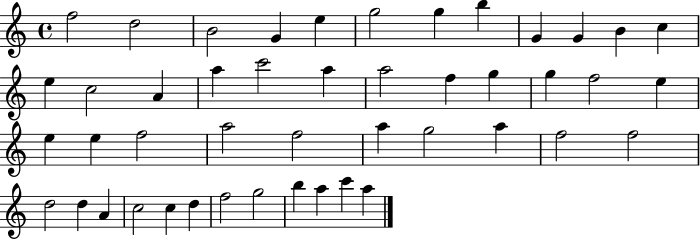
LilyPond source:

{
  \clef treble
  \time 4/4
  \defaultTimeSignature
  \key c \major
  f''2 d''2 | b'2 g'4 e''4 | g''2 g''4 b''4 | g'4 g'4 b'4 c''4 | \break e''4 c''2 a'4 | a''4 c'''2 a''4 | a''2 f''4 g''4 | g''4 f''2 e''4 | \break e''4 e''4 f''2 | a''2 f''2 | a''4 g''2 a''4 | f''2 f''2 | \break d''2 d''4 a'4 | c''2 c''4 d''4 | f''2 g''2 | b''4 a''4 c'''4 a''4 | \break \bar "|."
}